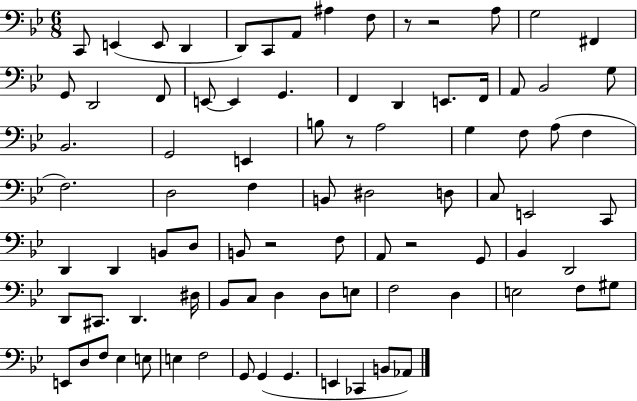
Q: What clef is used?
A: bass